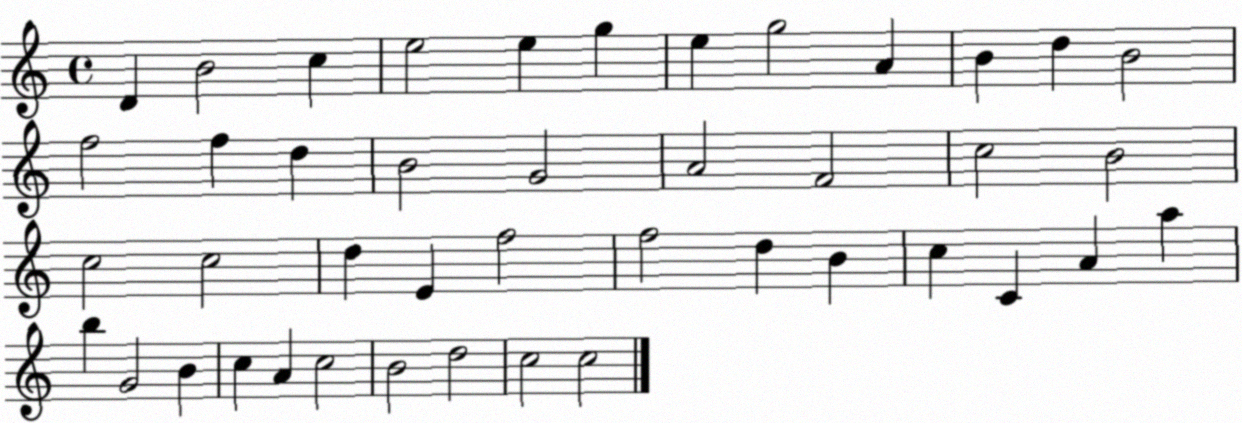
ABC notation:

X:1
T:
M:C
L:1/8
K:C
D2 B4 c2 | e4 e2 g2 | e2 g4 A2 | B2 d2 B4 |
f4 f2 d2 | B4 G4 | A4 F4 | c4 B4 |
c4 c4 | d2 E2 f4 | f4 d2 B2 | c2 C2 A2 a2 |
b2 G4 B2 | c2 A2 c4 | B4 d4 | c4 c4 |]